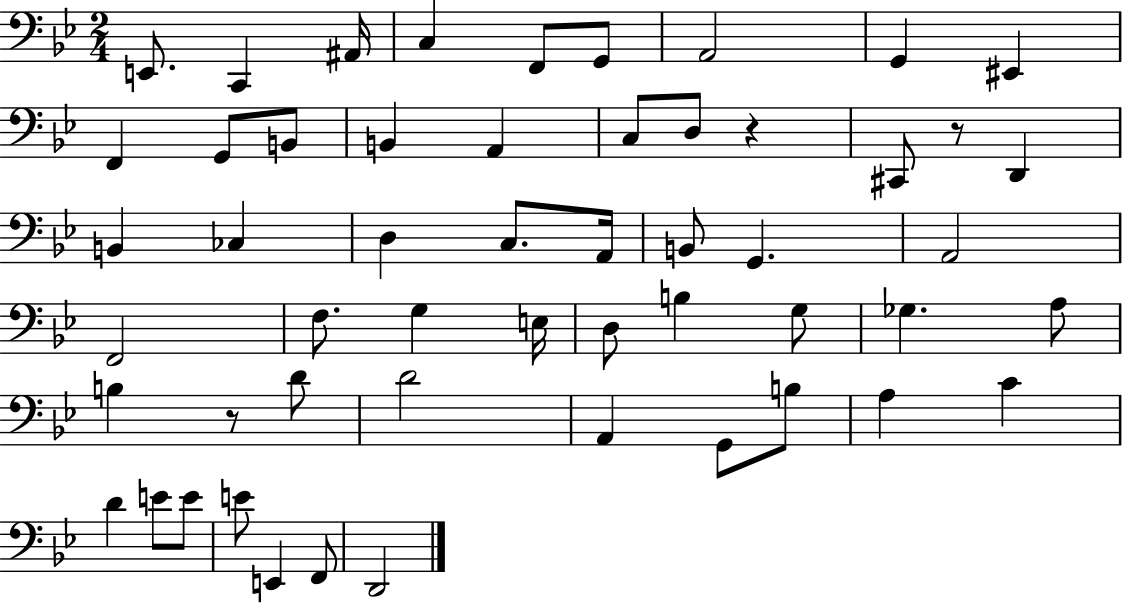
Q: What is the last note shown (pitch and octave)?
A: D2